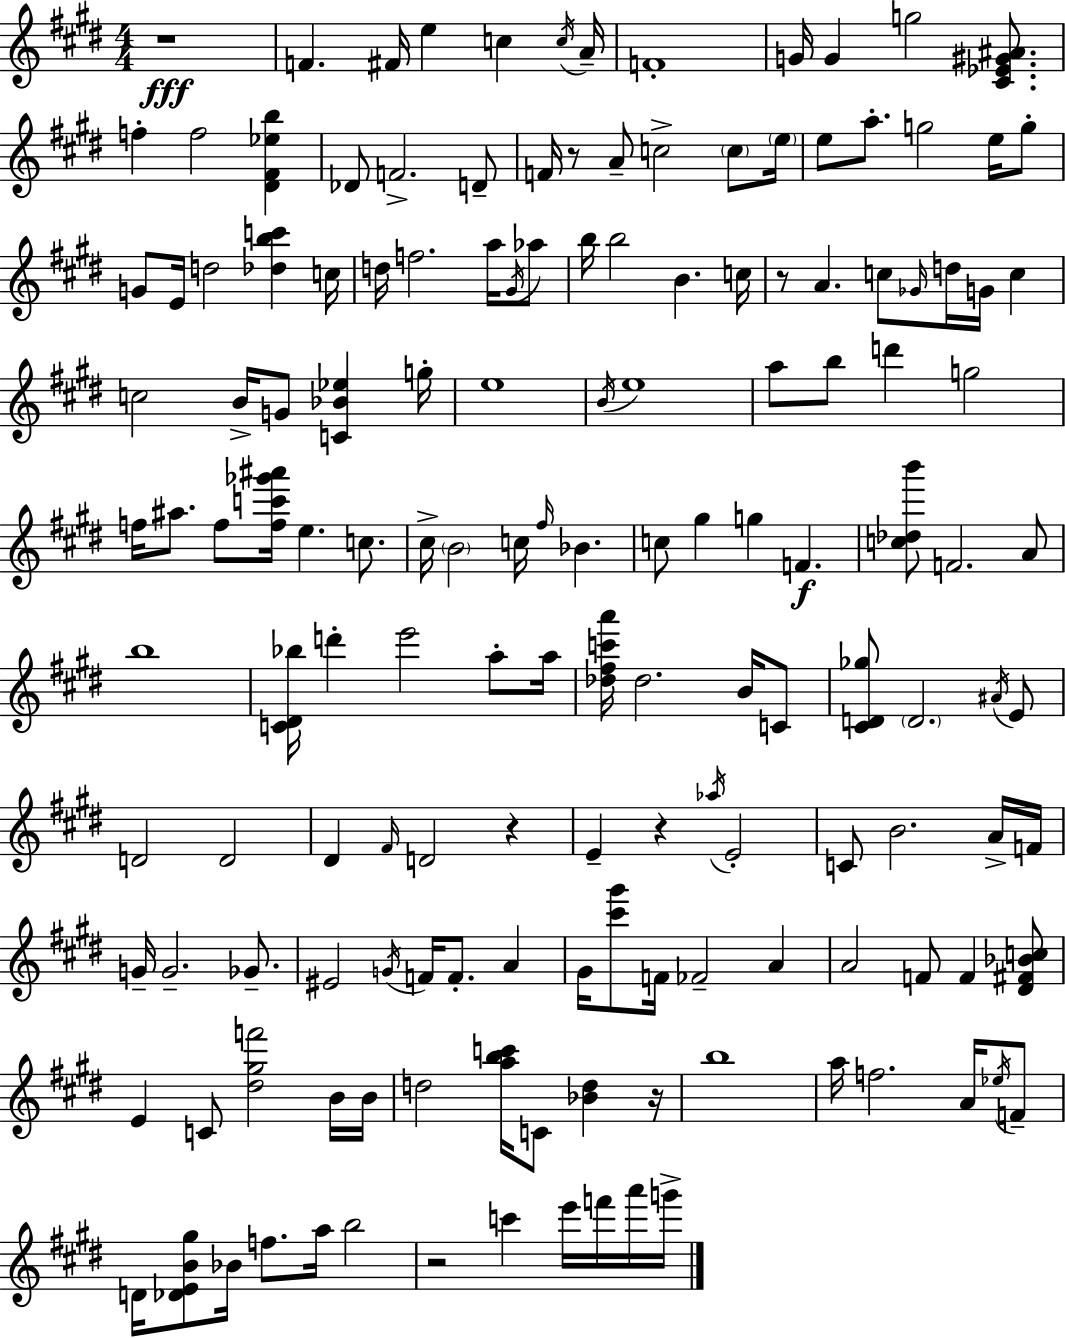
X:1
T:
M:4/4
L:1/8
K:E
!fff!z8 | =F3 ^F/2 e2 =c2 {/=c/2} !tenuto!A/2 | .=F8 | =G/2 =G2 =g4 [C_E^G^A]3/2 |
.=f2 =f4 [D^F_eb]2 | _D !accent!=F6 !tenuto!=D | =F/2 z !tenuto!A !accent!=c4 =c e/2 | e .a3/2 =g4 e/2 .=g |
=G E/2 =d4 [_db=c']2 =c/2 | =d/2 =f6 a/2 {/G/2} _a | b/2 b4 B3 =c/2 | z A3 =c {_G/2} =d/2 =G/2 =c2 |
=c4 !accent!B/2 =G [=C_B_e]2 .=g/2 | e8 | {/B/2} e8 | a b =d'2 =g4 |
=f/2 ^a3/2 =f [=f=c'_g'^a']/2 e3 =c3/2 | !accent!c/2 B4 =c/2 {f/2} _B3 | =c g2 =g2 !f!=F3 | [=c_db'] =F6 A |
b8 | [=CD_b]/2 .=d'2 e'4 .a a/2 | [_df=c'a']/2 _d6 B/2 =C | [C=D_g] =D6 {/^A/2} E |
=D4 =D4 | D2 {F/2} =D4 z2 | !tenuto!E2 z2 {/_a/2} .E4 | =C B6 !accent!A/2 =F/2 |
!tenuto!=G/2 !tenuto!=G6 !tenuto!_G3/2 | ^E4 {/=G/2} =F/2 .=F3/2 A2 | G/2 [c'g'] =F/2 !tenuto!_F4 A2 | A4 =F =F2 [D^F_B=c] |
E2 =C [dg=f']4 B/2 B/2 | =d4 [ab=c']/2 =C [_B=d]2 z/2 | b8 | a/2 =f6 A/2 {/_e/2} !tenuto!=F |
=D/2 [_DEBg] _B/2 =f3/2 a/2 =b4 | z4 =c'2 e'/2 =f'/2 a'/2 !accent!=g'/2 |]